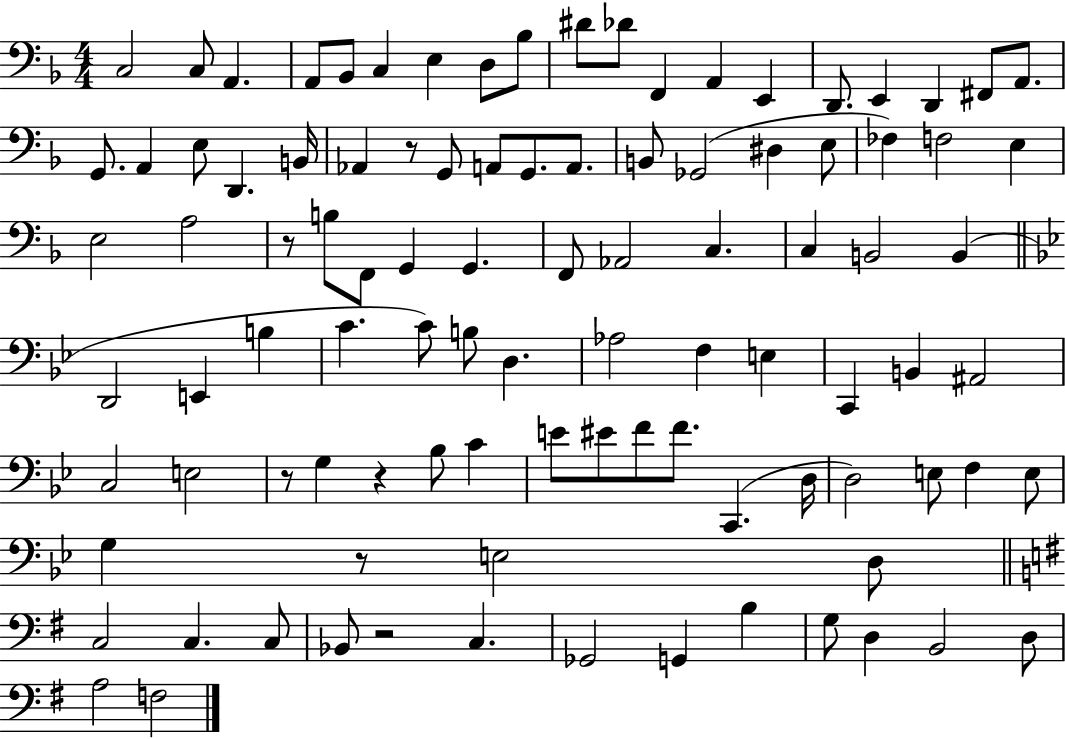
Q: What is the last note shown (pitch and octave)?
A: F3